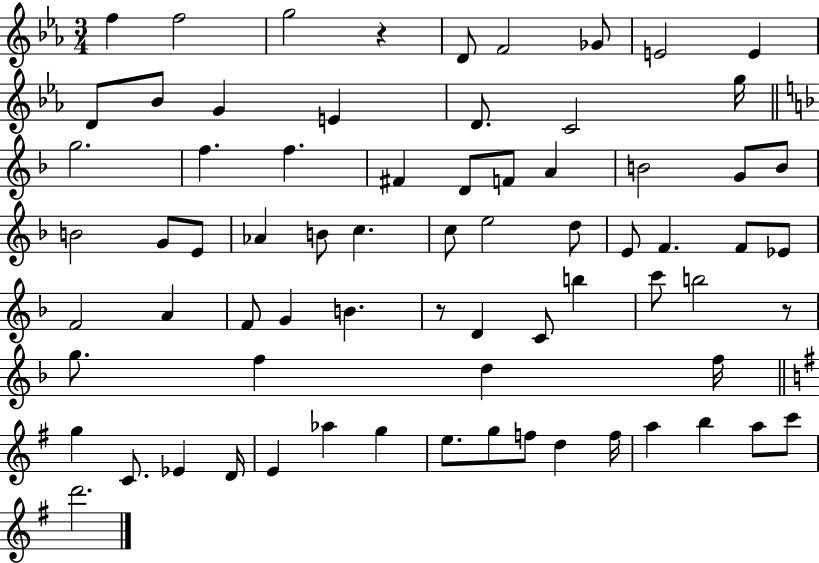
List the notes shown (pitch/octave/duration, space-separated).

F5/q F5/h G5/h R/q D4/e F4/h Gb4/e E4/h E4/q D4/e Bb4/e G4/q E4/q D4/e. C4/h G5/s G5/h. F5/q. F5/q. F#4/q D4/e F4/e A4/q B4/h G4/e B4/e B4/h G4/e E4/e Ab4/q B4/e C5/q. C5/e E5/h D5/e E4/e F4/q. F4/e Eb4/e F4/h A4/q F4/e G4/q B4/q. R/e D4/q C4/e B5/q C6/e B5/h R/e G5/e. F5/q D5/q F5/s G5/q C4/e. Eb4/q D4/s E4/q Ab5/q G5/q E5/e. G5/e F5/e D5/q F5/s A5/q B5/q A5/e C6/e D6/h.